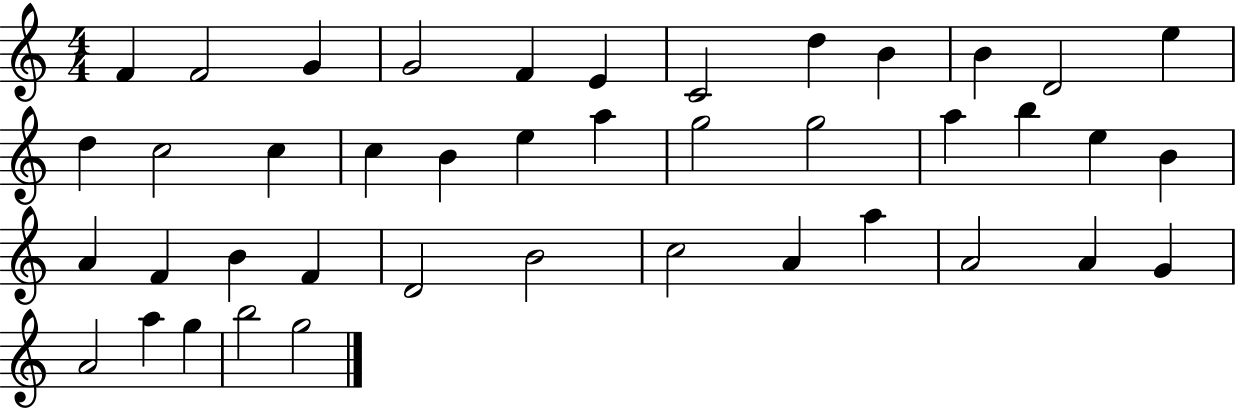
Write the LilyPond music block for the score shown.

{
  \clef treble
  \numericTimeSignature
  \time 4/4
  \key c \major
  f'4 f'2 g'4 | g'2 f'4 e'4 | c'2 d''4 b'4 | b'4 d'2 e''4 | \break d''4 c''2 c''4 | c''4 b'4 e''4 a''4 | g''2 g''2 | a''4 b''4 e''4 b'4 | \break a'4 f'4 b'4 f'4 | d'2 b'2 | c''2 a'4 a''4 | a'2 a'4 g'4 | \break a'2 a''4 g''4 | b''2 g''2 | \bar "|."
}